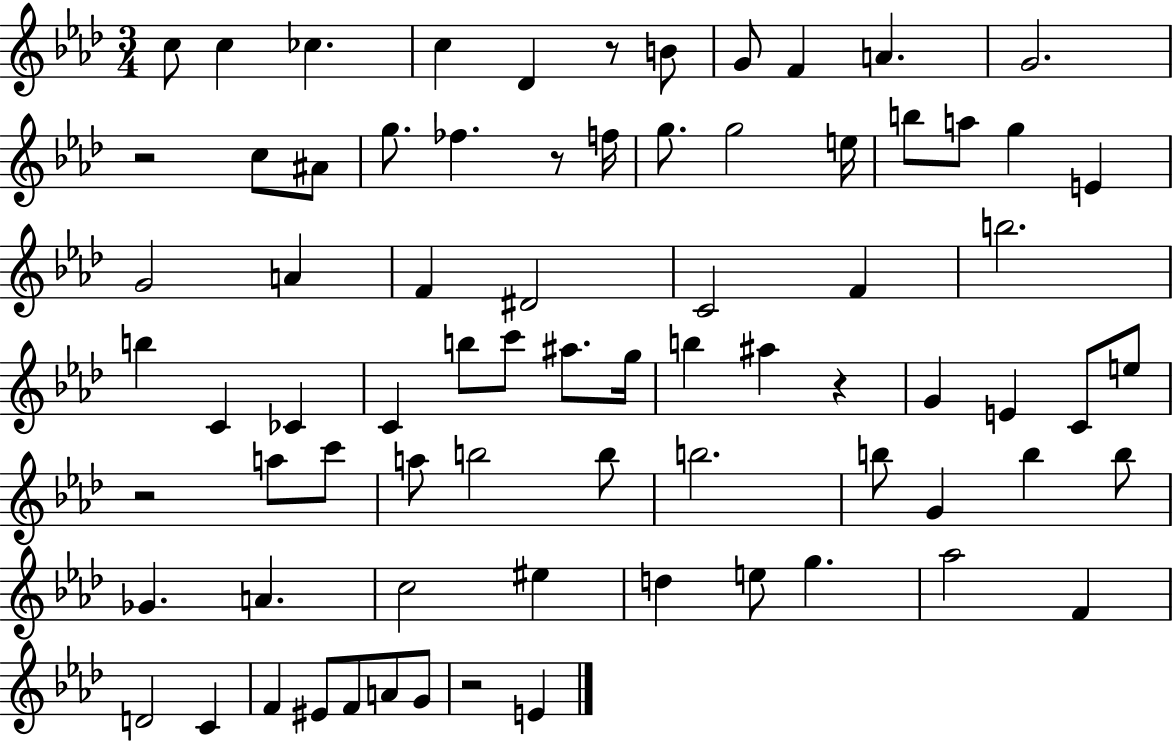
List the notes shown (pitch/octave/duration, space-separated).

C5/e C5/q Cb5/q. C5/q Db4/q R/e B4/e G4/e F4/q A4/q. G4/h. R/h C5/e A#4/e G5/e. Fb5/q. R/e F5/s G5/e. G5/h E5/s B5/e A5/e G5/q E4/q G4/h A4/q F4/q D#4/h C4/h F4/q B5/h. B5/q C4/q Cb4/q C4/q B5/e C6/e A#5/e. G5/s B5/q A#5/q R/q G4/q E4/q C4/e E5/e R/h A5/e C6/e A5/e B5/h B5/e B5/h. B5/e G4/q B5/q B5/e Gb4/q. A4/q. C5/h E#5/q D5/q E5/e G5/q. Ab5/h F4/q D4/h C4/q F4/q E#4/e F4/e A4/e G4/e R/h E4/q